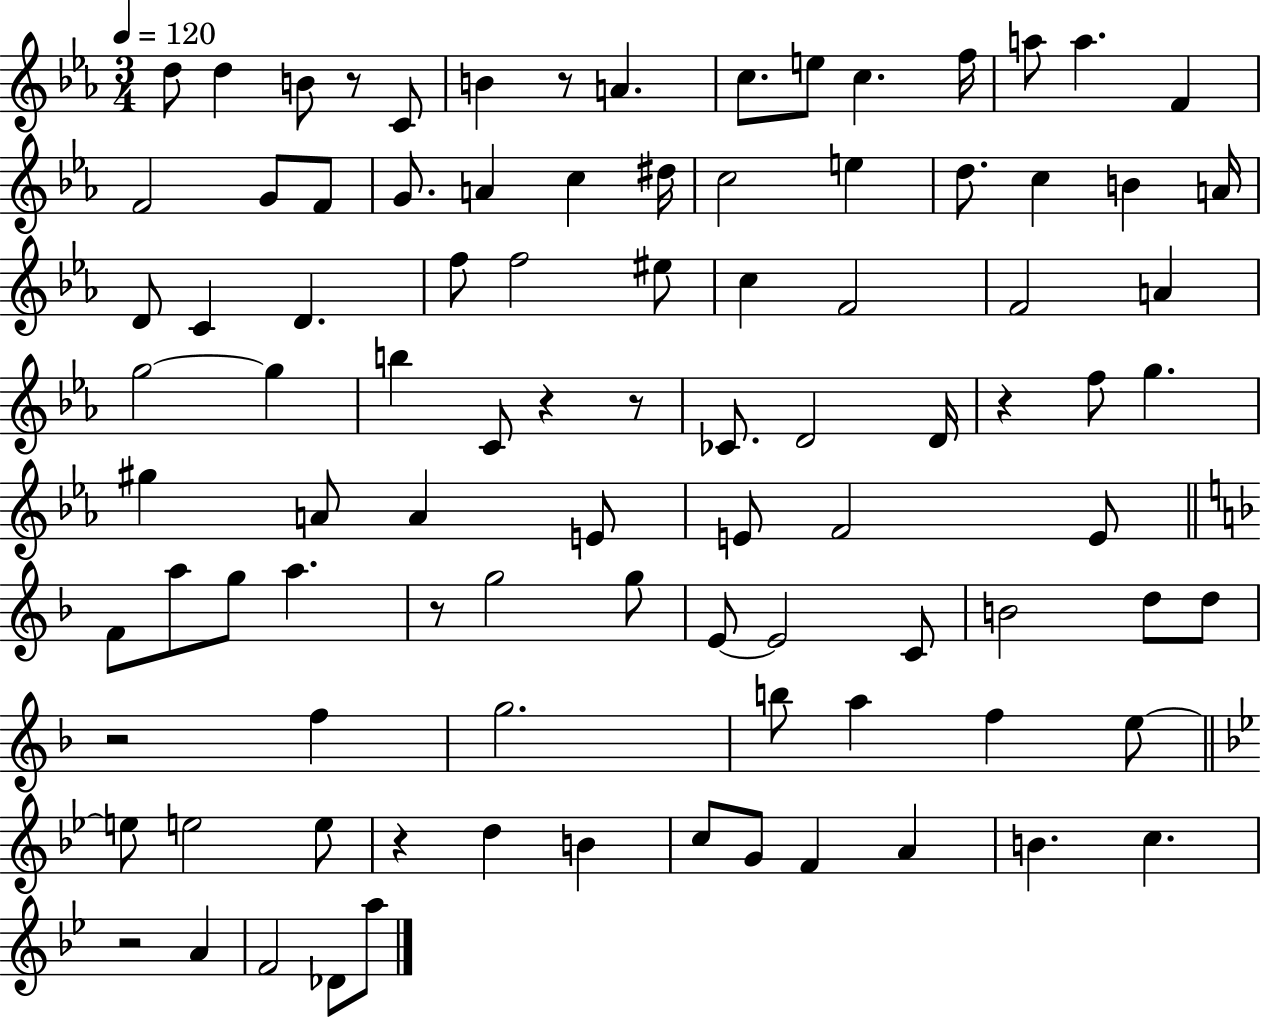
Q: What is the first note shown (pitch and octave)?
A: D5